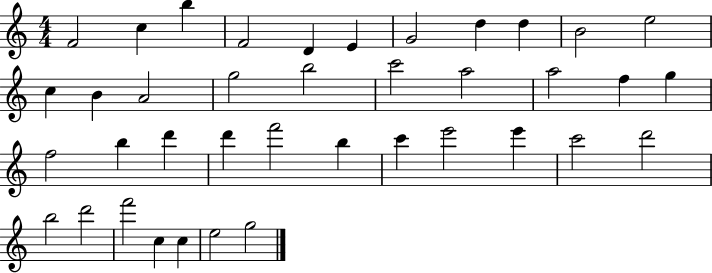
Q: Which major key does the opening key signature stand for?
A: C major